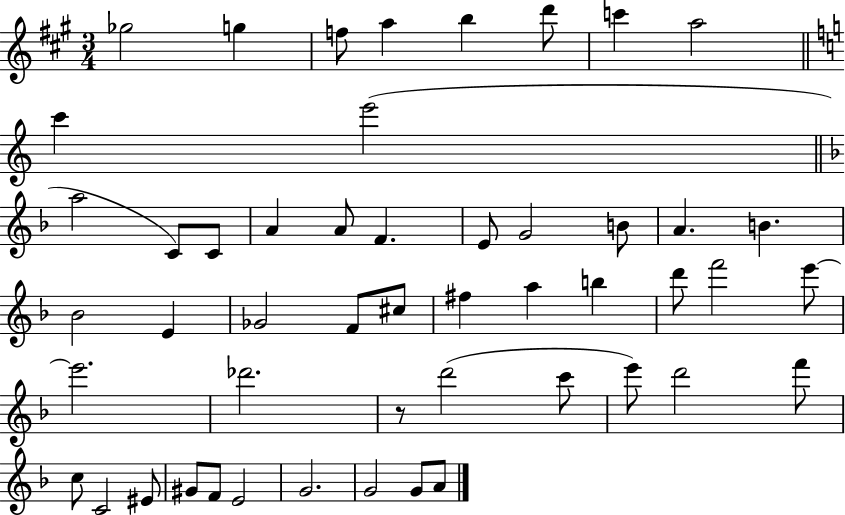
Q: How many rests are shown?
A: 1